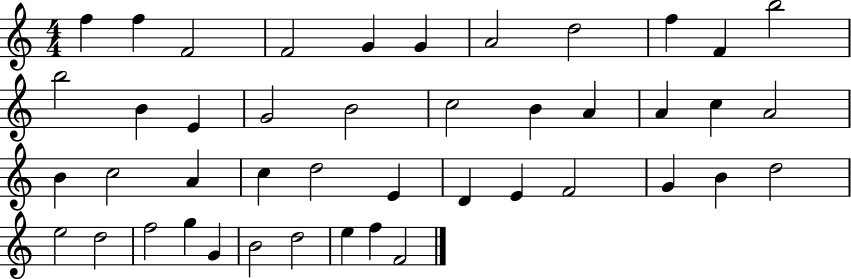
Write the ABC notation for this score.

X:1
T:
M:4/4
L:1/8
K:C
f2 f2 F4 | F4 G2 G2 | A4 d4 | f2 F2 b4 |
b4 B2 E2 | G4 B4 | c4 B2 A2 | A2 c2 A4 |
B2 c4 A2 | c2 d4 E2 | D2 E2 F4 | G2 B2 d4 |
e4 d4 | f4 g2 G2 | B4 d4 | e2 f2 F4 |]